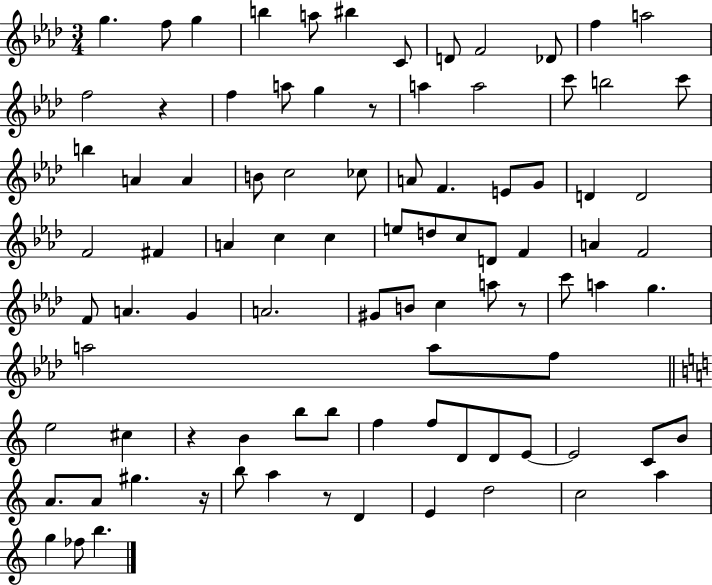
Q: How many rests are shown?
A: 6